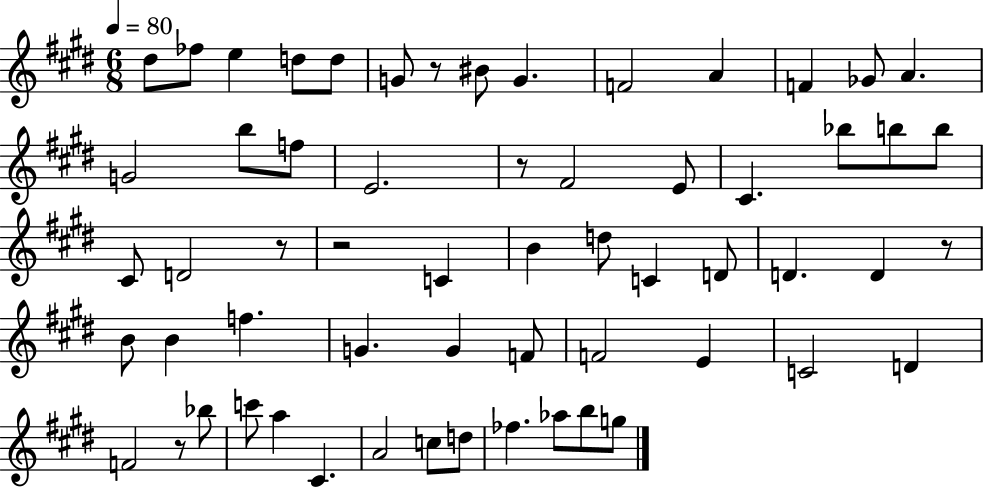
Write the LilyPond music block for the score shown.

{
  \clef treble
  \numericTimeSignature
  \time 6/8
  \key e \major
  \tempo 4 = 80
  dis''8 fes''8 e''4 d''8 d''8 | g'8 r8 bis'8 g'4. | f'2 a'4 | f'4 ges'8 a'4. | \break g'2 b''8 f''8 | e'2. | r8 fis'2 e'8 | cis'4. bes''8 b''8 b''8 | \break cis'8 d'2 r8 | r2 c'4 | b'4 d''8 c'4 d'8 | d'4. d'4 r8 | \break b'8 b'4 f''4. | g'4. g'4 f'8 | f'2 e'4 | c'2 d'4 | \break f'2 r8 bes''8 | c'''8 a''4 cis'4. | a'2 c''8 d''8 | fes''4. aes''8 b''8 g''8 | \break \bar "|."
}